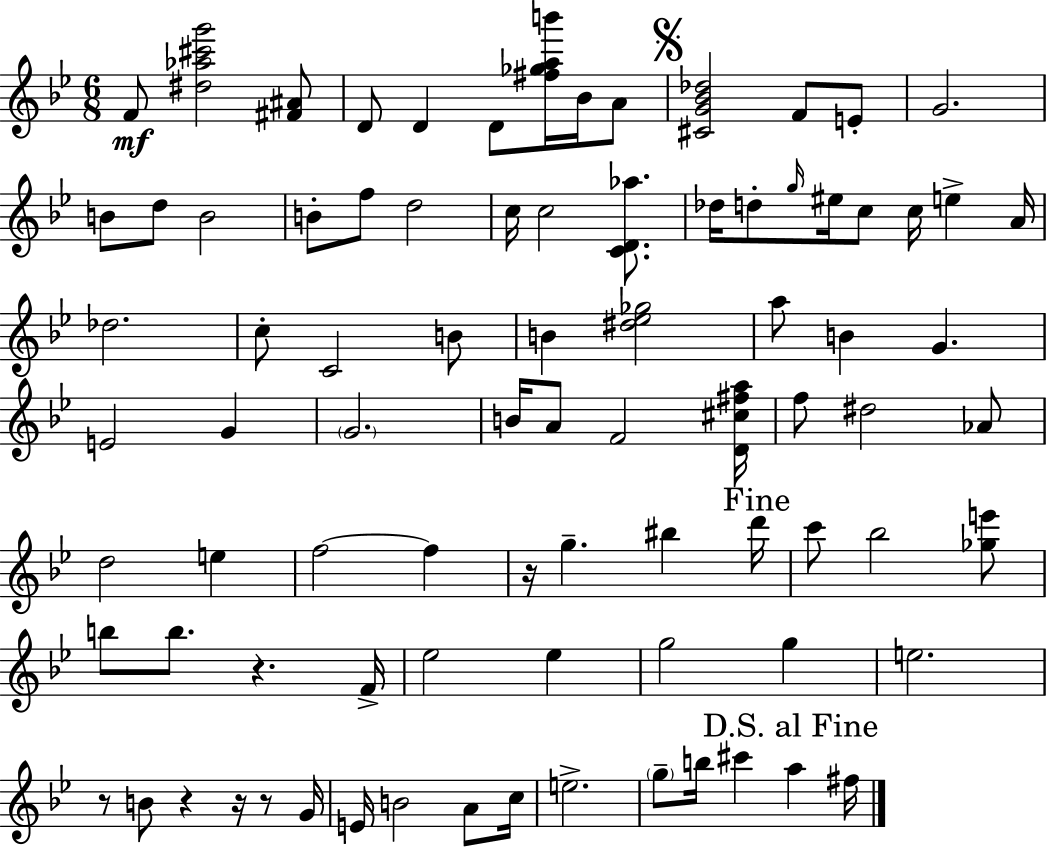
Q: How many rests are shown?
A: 6